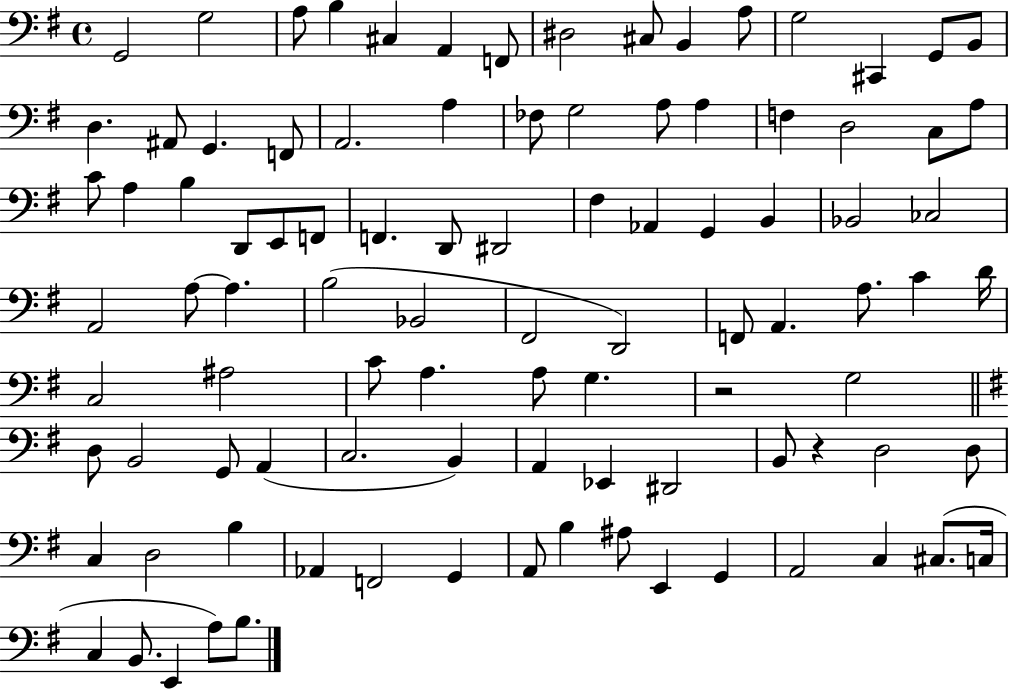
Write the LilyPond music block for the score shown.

{
  \clef bass
  \time 4/4
  \defaultTimeSignature
  \key g \major
  g,2 g2 | a8 b4 cis4 a,4 f,8 | dis2 cis8 b,4 a8 | g2 cis,4 g,8 b,8 | \break d4. ais,8 g,4. f,8 | a,2. a4 | fes8 g2 a8 a4 | f4 d2 c8 a8 | \break c'8 a4 b4 d,8 e,8 f,8 | f,4. d,8 dis,2 | fis4 aes,4 g,4 b,4 | bes,2 ces2 | \break a,2 a8~ a4. | b2( bes,2 | fis,2 d,2) | f,8 a,4. a8. c'4 d'16 | \break c2 ais2 | c'8 a4. a8 g4. | r2 g2 | \bar "||" \break \key g \major d8 b,2 g,8 a,4( | c2. b,4) | a,4 ees,4 dis,2 | b,8 r4 d2 d8 | \break c4 d2 b4 | aes,4 f,2 g,4 | a,8 b4 ais8 e,4 g,4 | a,2 c4 cis8.( c16 | \break c4 b,8. e,4 a8) b8. | \bar "|."
}